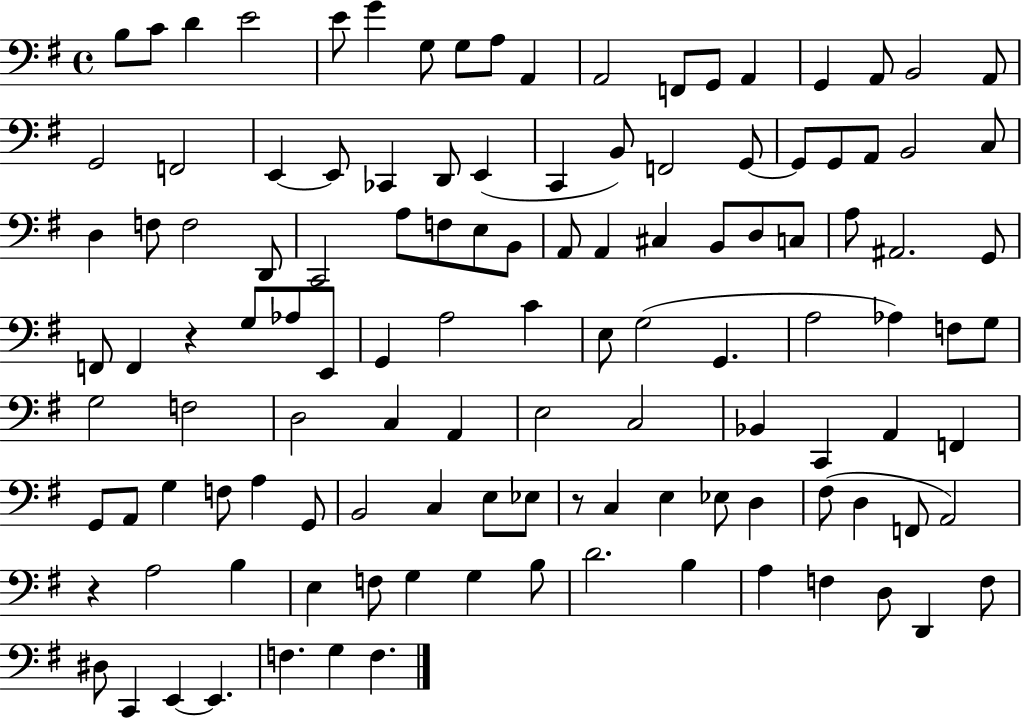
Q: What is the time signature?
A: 4/4